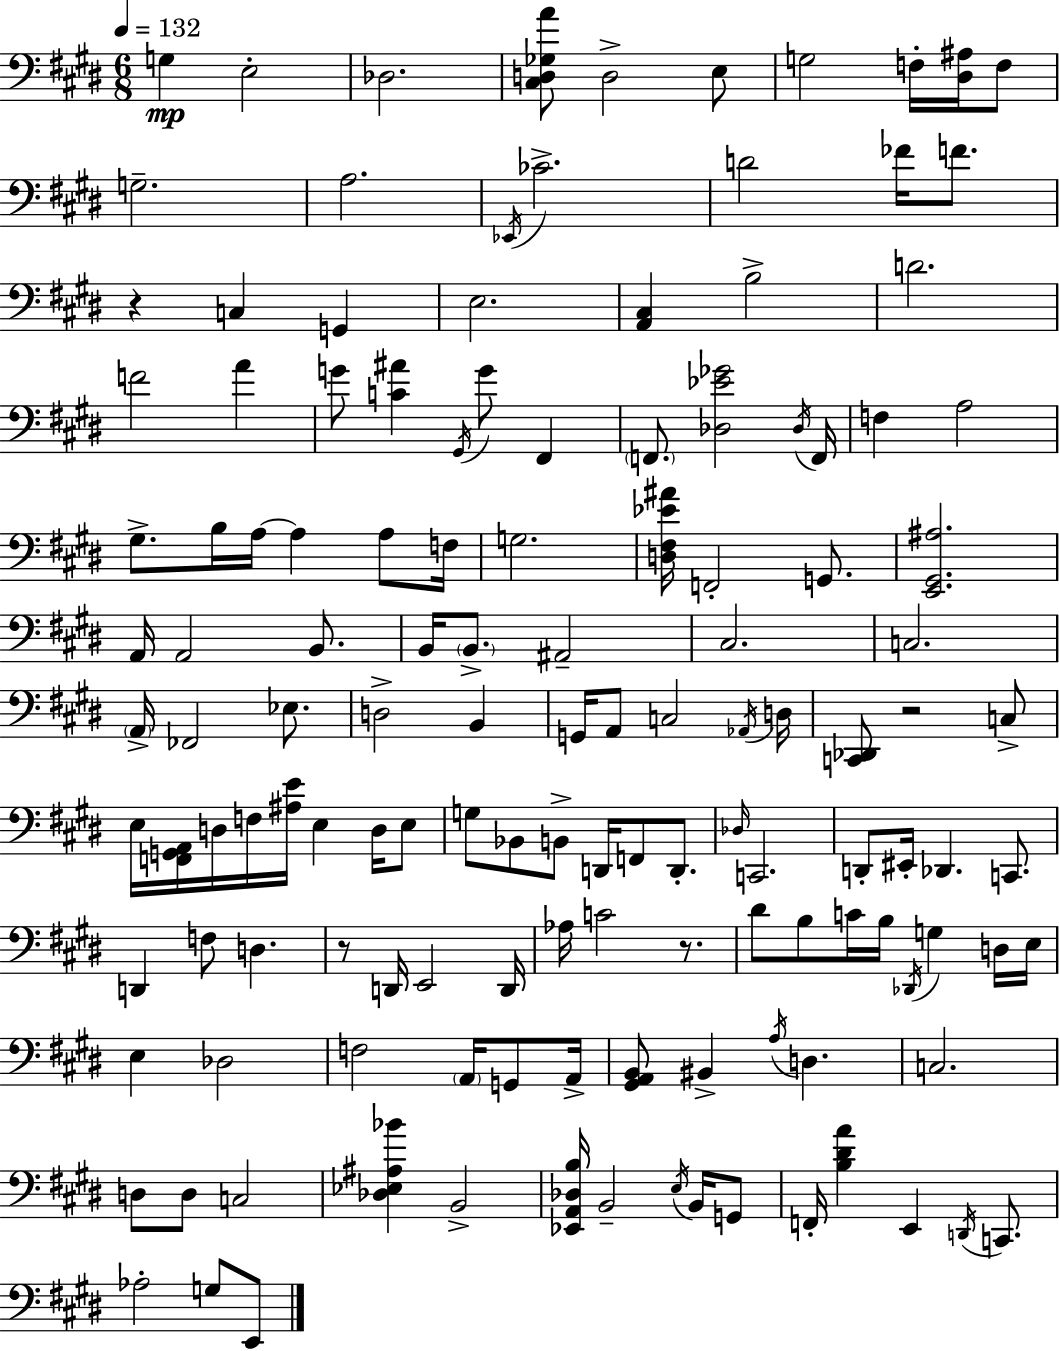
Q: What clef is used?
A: bass